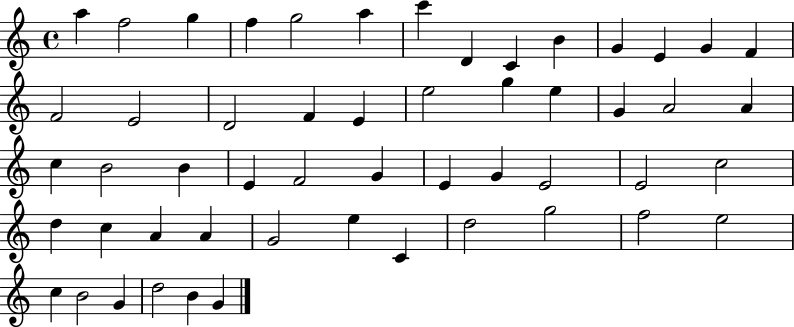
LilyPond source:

{
  \clef treble
  \time 4/4
  \defaultTimeSignature
  \key c \major
  a''4 f''2 g''4 | f''4 g''2 a''4 | c'''4 d'4 c'4 b'4 | g'4 e'4 g'4 f'4 | \break f'2 e'2 | d'2 f'4 e'4 | e''2 g''4 e''4 | g'4 a'2 a'4 | \break c''4 b'2 b'4 | e'4 f'2 g'4 | e'4 g'4 e'2 | e'2 c''2 | \break d''4 c''4 a'4 a'4 | g'2 e''4 c'4 | d''2 g''2 | f''2 e''2 | \break c''4 b'2 g'4 | d''2 b'4 g'4 | \bar "|."
}